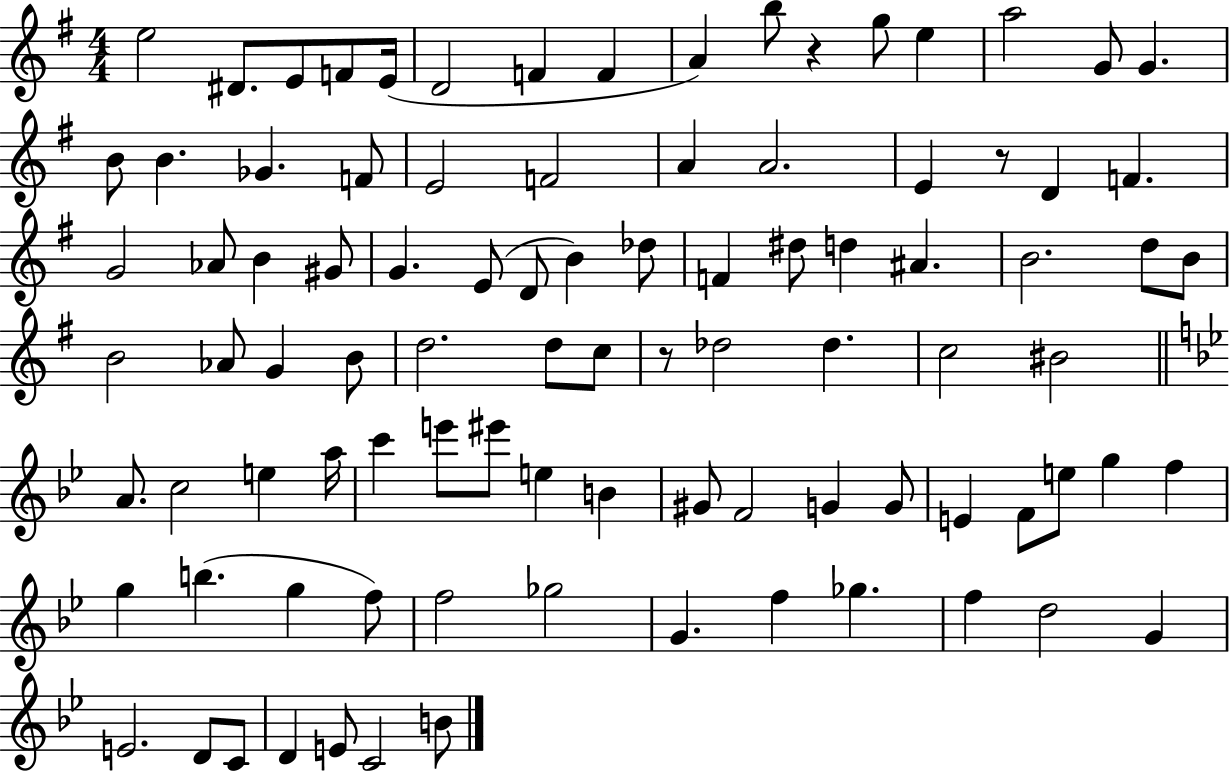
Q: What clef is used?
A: treble